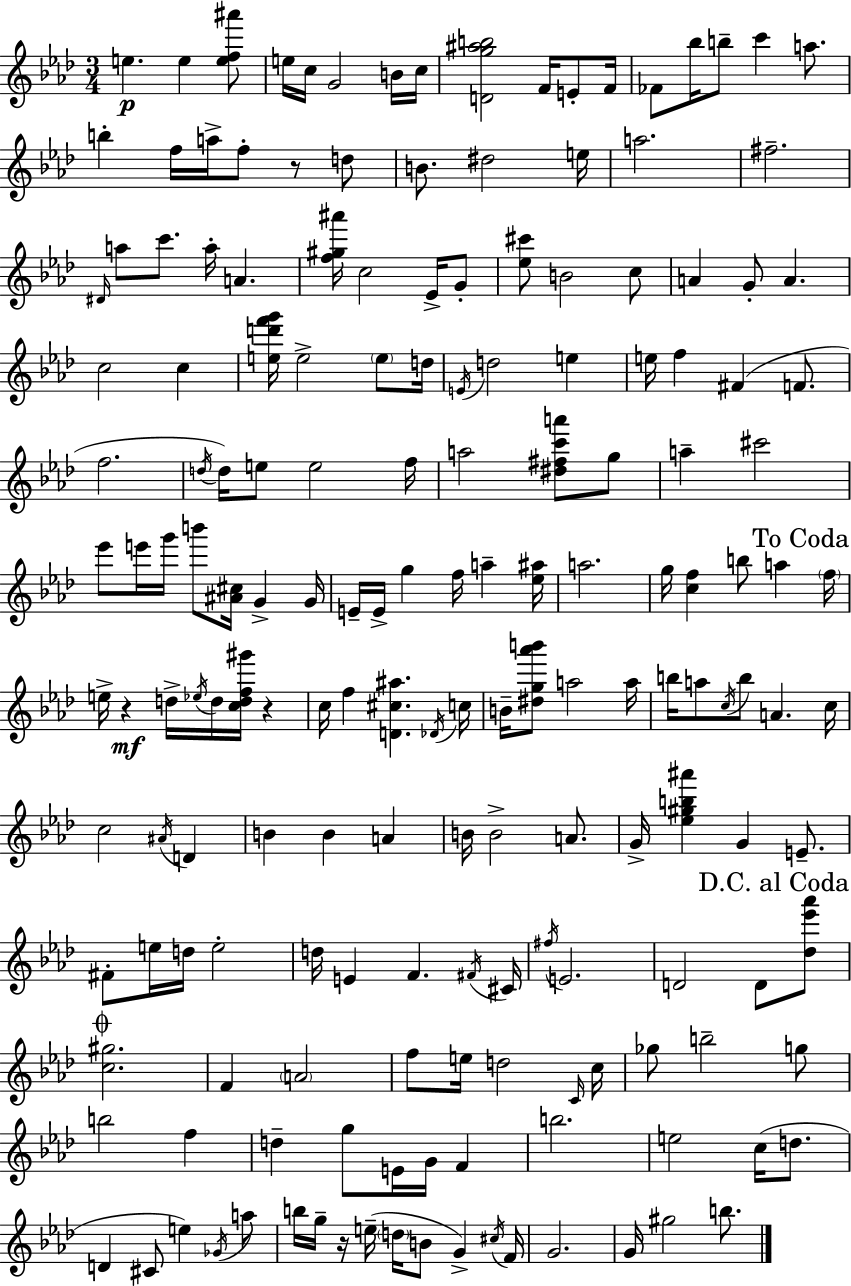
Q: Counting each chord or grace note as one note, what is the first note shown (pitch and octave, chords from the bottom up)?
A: E5